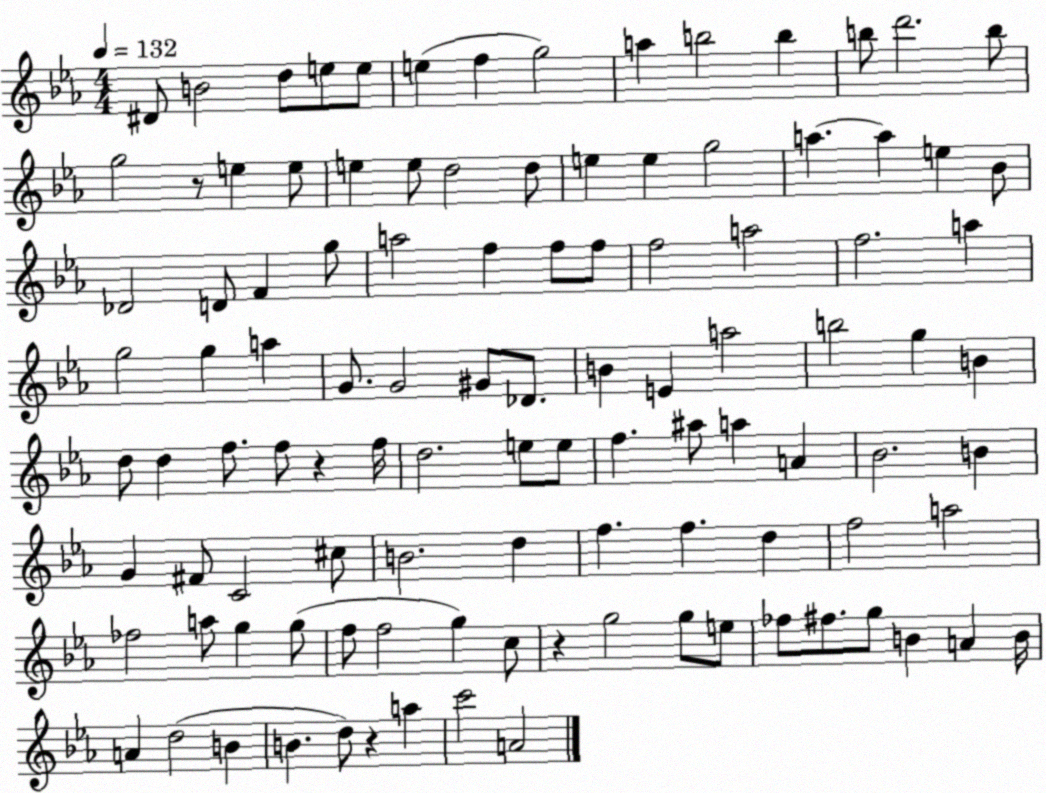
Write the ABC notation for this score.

X:1
T:
M:4/4
L:1/8
Q:1/4=132
K:Eb
^D =B4 =d =e =e | (=e2 f2 g4) | =a2 =b4 =b2 | =b d'6 =b |
g4 z =e2 =e | =e2 =e d4 d | =e2 =e2 g4 | =a3- =a2 =e2 B |
_D4 =D F2 g | =a4 f2 f f | f4 =a4 | f6 =a2 |
g4 g2 =a2 | G3/2 G4 ^G _D3/2 | =B2 =E2 =a4 | =b4 g2 =B2 |
d d2 f3/2 f z2 f/2 | d6 =e =e | f3 ^a =a2 =A2 | B6 =B2 |
G2 ^F C4 ^c | =B6 d2 | f3 f3 d2 | f4 =a4 |
_f4 =a g2 (g | f f4 g2) c | z2 g4 g =e | _f ^f3/2 g =B2 =A2 =B/2 |
=A2 (d4 =B2 | =B3 d) z2 =a2 | c'4 =A4 |]